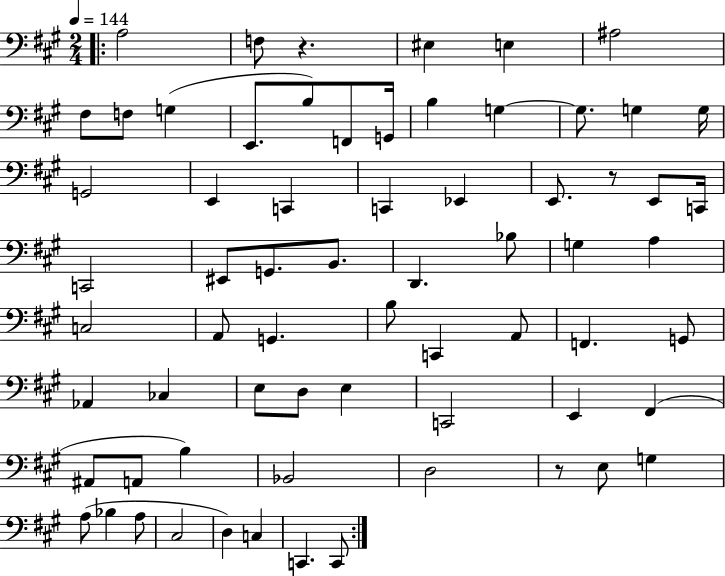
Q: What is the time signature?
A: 2/4